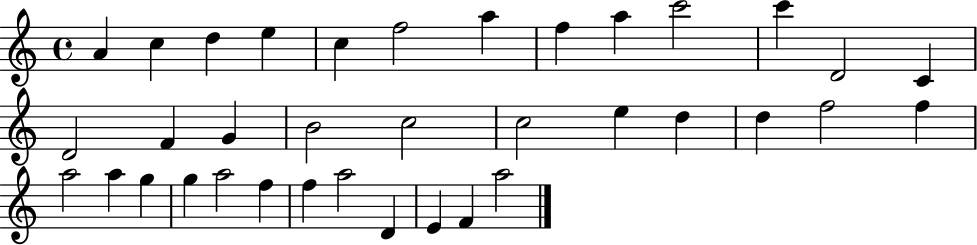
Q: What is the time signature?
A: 4/4